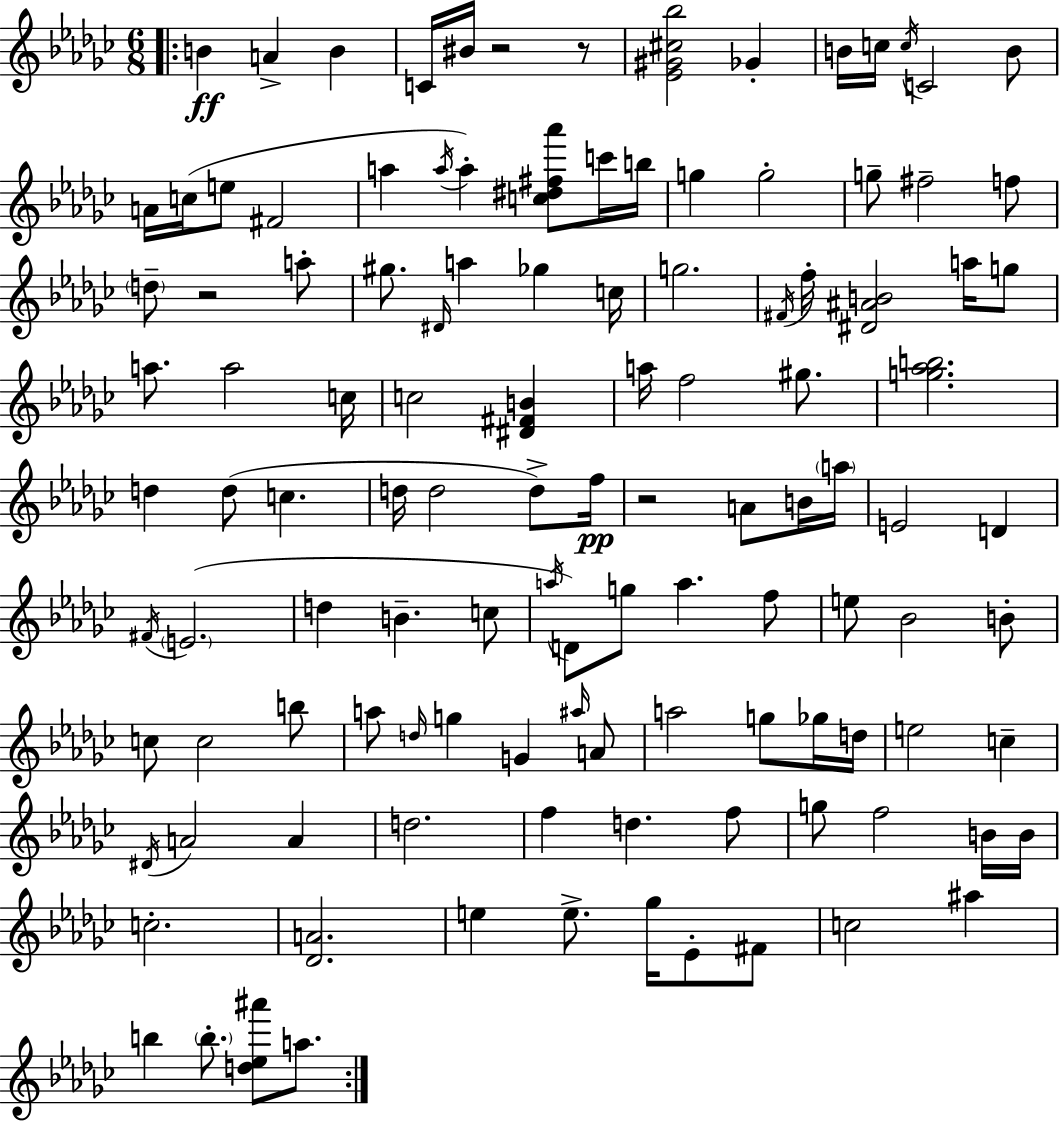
B4/q A4/q B4/q C4/s B#4/s R/h R/e [Eb4,G#4,C#5,Bb5]/h Gb4/q B4/s C5/s {C5/s} C4/h B4/e A4/s C5/s E5/e F#4/h A5/q {A5/s} A5/q [C5,D#5,F#5,Ab6]/e C6/s B5/s G5/q G5/h G5/e F#5/h F5/e D5/e R/h A5/e G#5/e. {D#4/s} A5/q Gb5/q C5/s G5/h. {F#4/s} F5/s [D#4,A#4,B4]/h A5/s G5/e A5/e. A5/h C5/s C5/h [D#4,F#4,B4]/q A5/s F5/h G#5/e. [G5,Ab5,B5]/h. D5/q D5/e C5/q. D5/s D5/h D5/e F5/s R/h A4/e B4/s A5/s E4/h D4/q {F#4/s} E4/h. D5/q B4/q. C5/e {A5/s} D4/e G5/e A5/q. F5/e E5/e Bb4/h B4/e C5/e C5/h B5/e A5/e {D5/s} G5/q G4/q {A#5/s} A4/e A5/h G5/e Gb5/s D5/s E5/h C5/q {D#4/s} A4/h A4/q D5/h. F5/q D5/q. F5/e G5/e F5/h B4/s B4/s C5/h. [Db4,A4]/h. E5/q E5/e. Gb5/s Eb4/e F#4/e C5/h A#5/q B5/q B5/e. [D5,Eb5,A#6]/e A5/e.